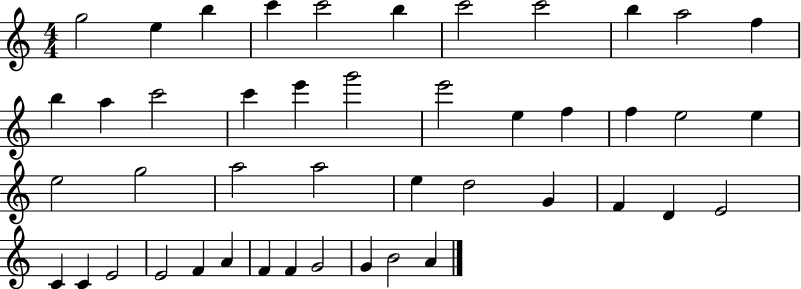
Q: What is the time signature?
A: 4/4